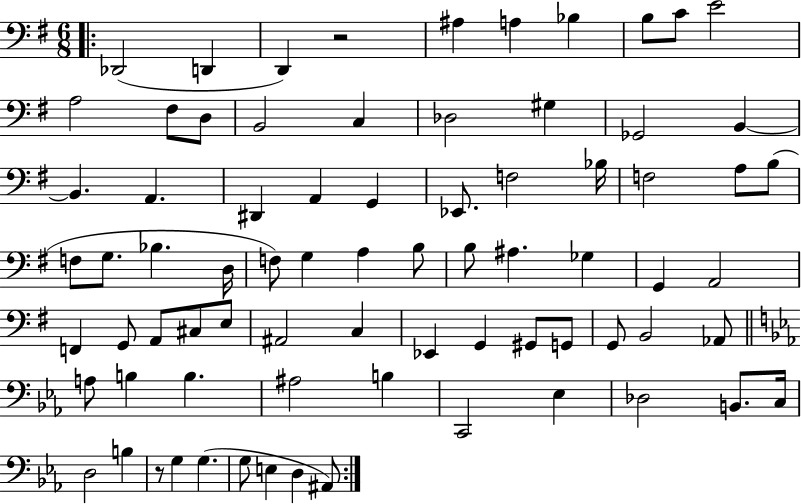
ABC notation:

X:1
T:
M:6/8
L:1/8
K:G clef=bass
|: (_D,,4 =D,,2 | D,,2) z4 | ^A,2 =A,2 _B,2 | B, C E4 |
A,4 F, D, | B,,4 C,2 | _D,4 ^G,2 | _G,,4 B,,2- |
B,,3 A,,3 | ^D,,2 A,,2 G,,2 | _E,,3/2 =F,4 _B,/2 | =F,4 A, (B, |
=F, G,3/2 _B,3 D,/2 | =F,) G,2 A,2 B, | B, ^A,3 _G,2 | G,,2 A,,4 |
=F,,2 G,, A,, ^C, E, | ^A,,4 C,2 | _E,,2 G,,2 ^G,, =G,, | G,, B,,4 _A,, ||
K:Cm clef=bass
=A, =B,2 =B,3 | ^A,4 =B,2 | C,,4 E,2 | _D,4 =B,,3/2 C,/2 |
D,4 =B,2 | z G,2 (G,3 | G, =E,2 D,2 ^A,,) :|